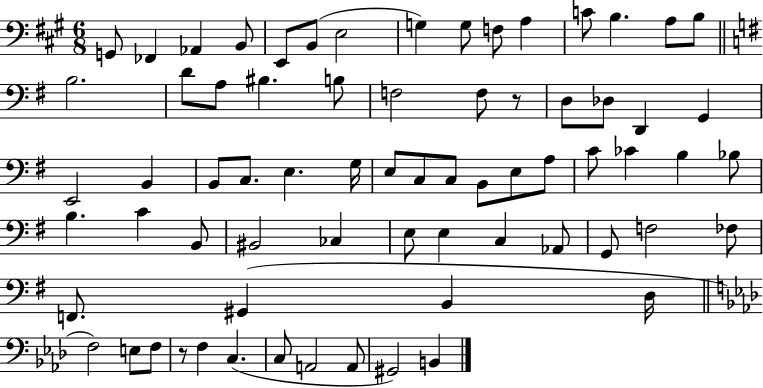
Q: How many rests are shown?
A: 2